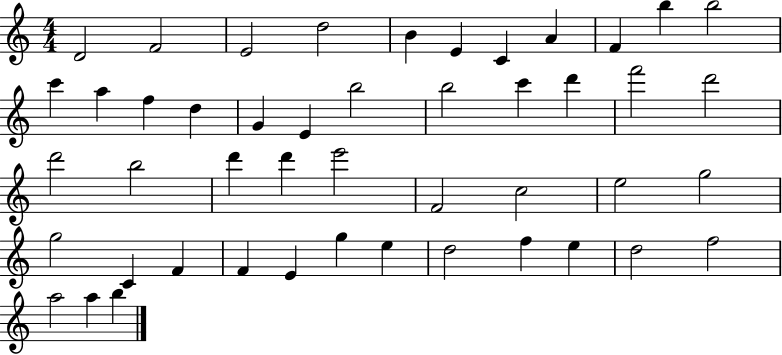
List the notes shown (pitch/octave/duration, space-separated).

D4/h F4/h E4/h D5/h B4/q E4/q C4/q A4/q F4/q B5/q B5/h C6/q A5/q F5/q D5/q G4/q E4/q B5/h B5/h C6/q D6/q F6/h D6/h D6/h B5/h D6/q D6/q E6/h F4/h C5/h E5/h G5/h G5/h C4/q F4/q F4/q E4/q G5/q E5/q D5/h F5/q E5/q D5/h F5/h A5/h A5/q B5/q